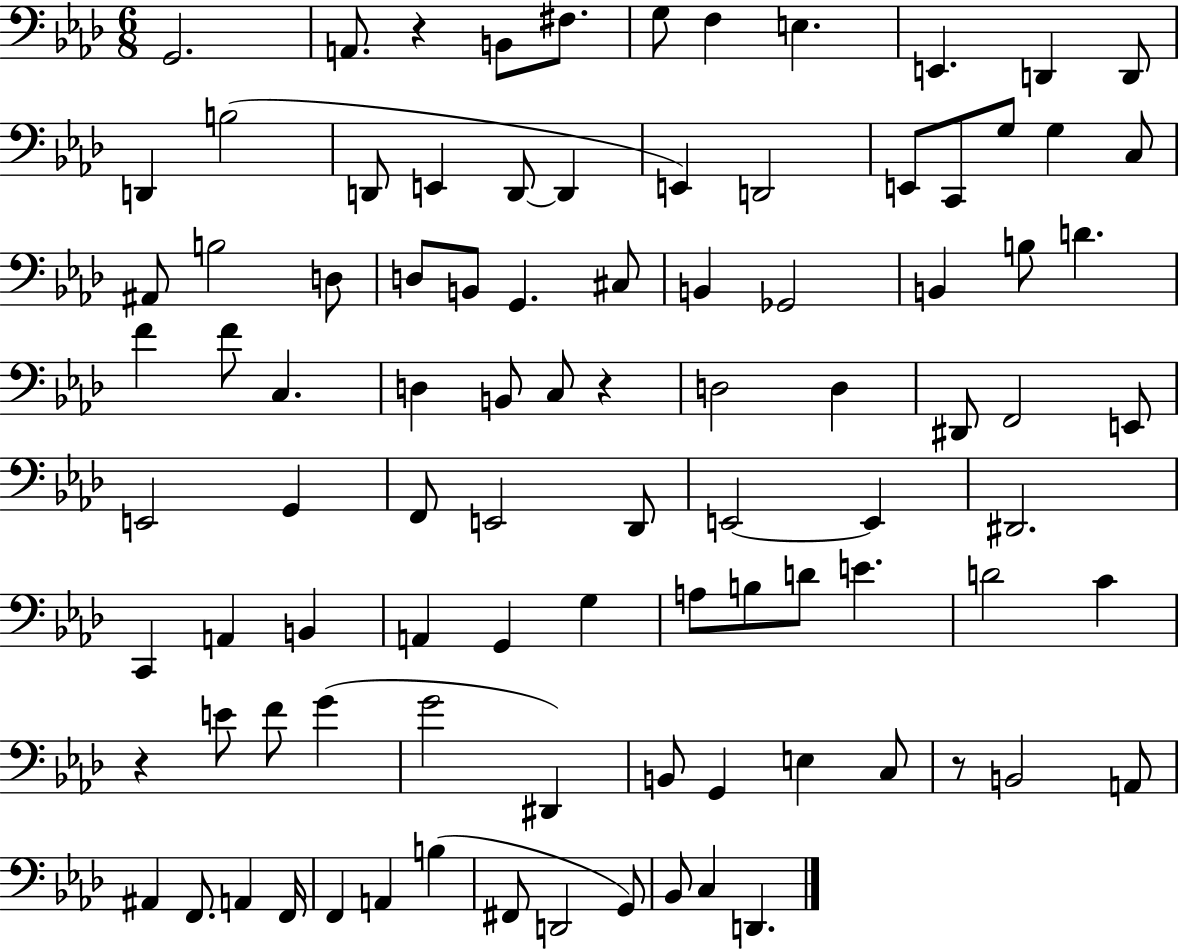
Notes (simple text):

G2/h. A2/e. R/q B2/e F#3/e. G3/e F3/q E3/q. E2/q. D2/q D2/e D2/q B3/h D2/e E2/q D2/e D2/q E2/q D2/h E2/e C2/e G3/e G3/q C3/e A#2/e B3/h D3/e D3/e B2/e G2/q. C#3/e B2/q Gb2/h B2/q B3/e D4/q. F4/q F4/e C3/q. D3/q B2/e C3/e R/q D3/h D3/q D#2/e F2/h E2/e E2/h G2/q F2/e E2/h Db2/e E2/h E2/q D#2/h. C2/q A2/q B2/q A2/q G2/q G3/q A3/e B3/e D4/e E4/q. D4/h C4/q R/q E4/e F4/e G4/q G4/h D#2/q B2/e G2/q E3/q C3/e R/e B2/h A2/e A#2/q F2/e. A2/q F2/s F2/q A2/q B3/q F#2/e D2/h G2/e Bb2/e C3/q D2/q.